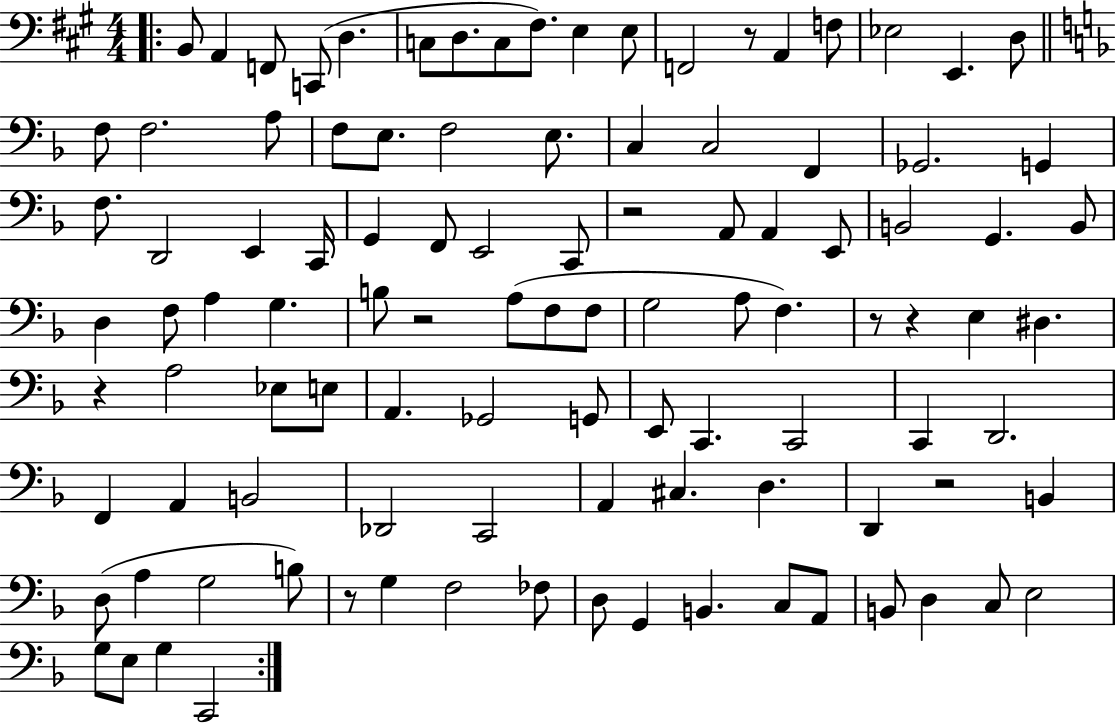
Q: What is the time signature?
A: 4/4